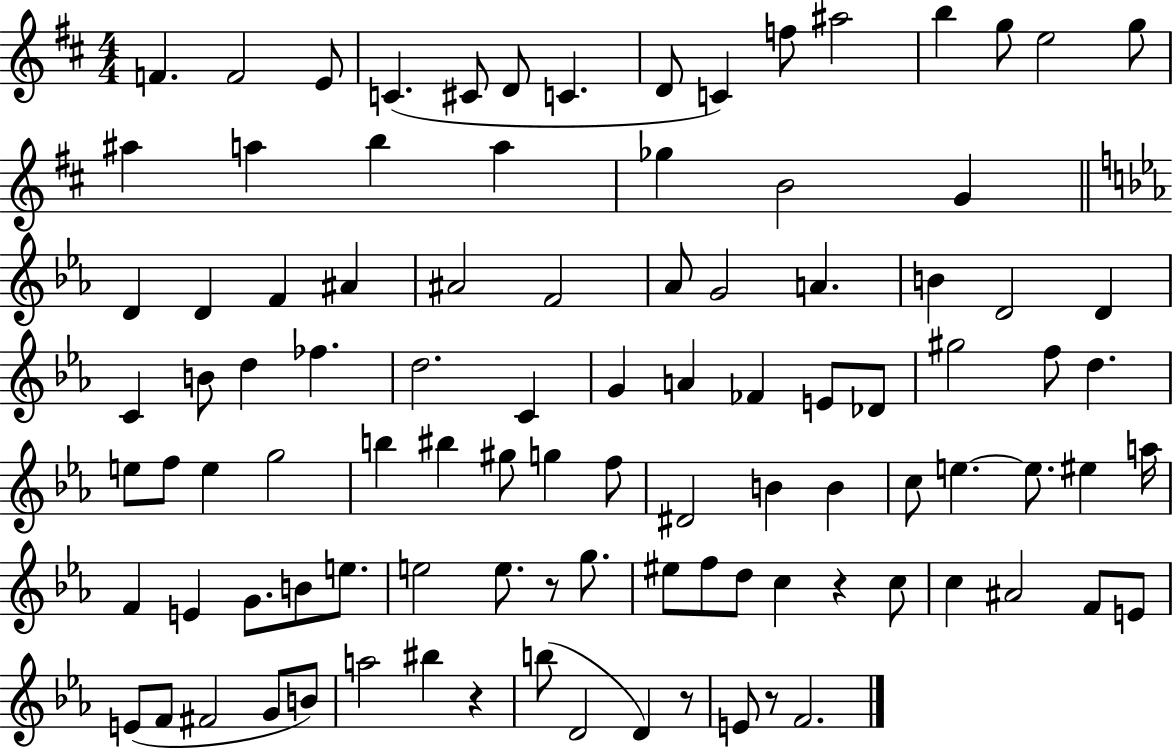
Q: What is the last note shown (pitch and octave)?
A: F4